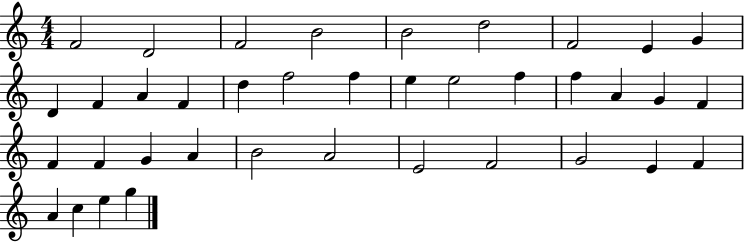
F4/h D4/h F4/h B4/h B4/h D5/h F4/h E4/q G4/q D4/q F4/q A4/q F4/q D5/q F5/h F5/q E5/q E5/h F5/q F5/q A4/q G4/q F4/q F4/q F4/q G4/q A4/q B4/h A4/h E4/h F4/h G4/h E4/q F4/q A4/q C5/q E5/q G5/q